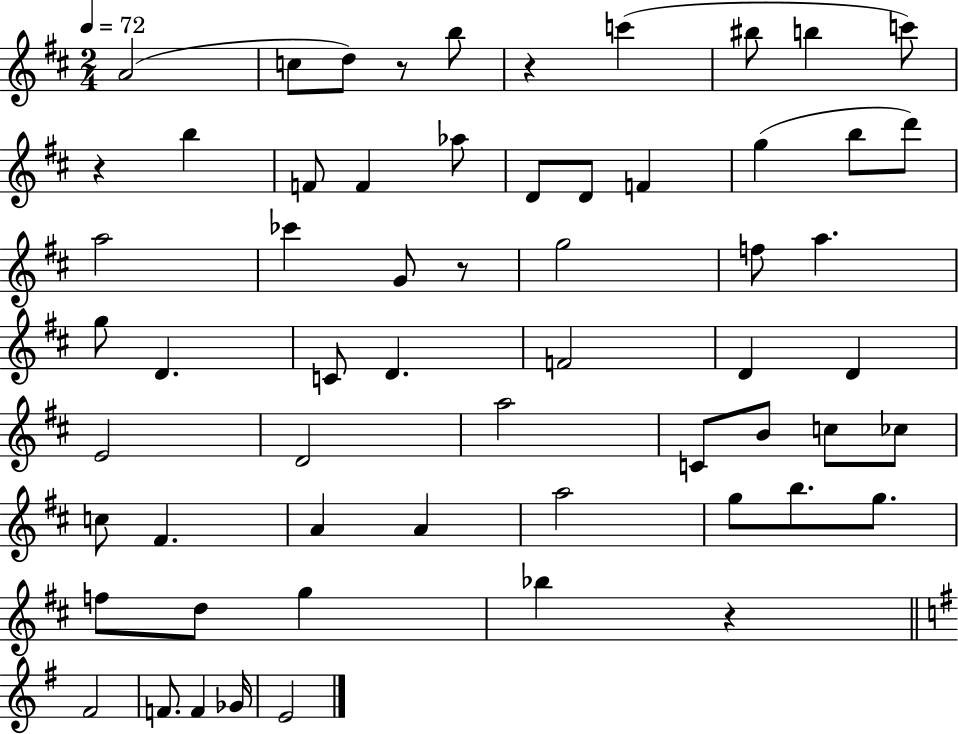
X:1
T:
M:2/4
L:1/8
Q:1/4=72
K:D
(A4 | =c d) z b | z2 (=c'2 | ^b =b2 =c') |
z2 b2 | =F =F2 _a | D D =F2 | (g2 b d') |
a4 | _c'2 G z | g4 | =f a3 |
g D3 | =C D3 | =F4 | D2 D2 |
E4 | D4 | a4 | =C B =c _c |
=c F3 | A2 A2 | a4 | g b3/2 g3/2 |
=f d g2 | _b2 z2 ||
K:Em
F4 | =F3/2 =F2 _G/2 | E4 |]